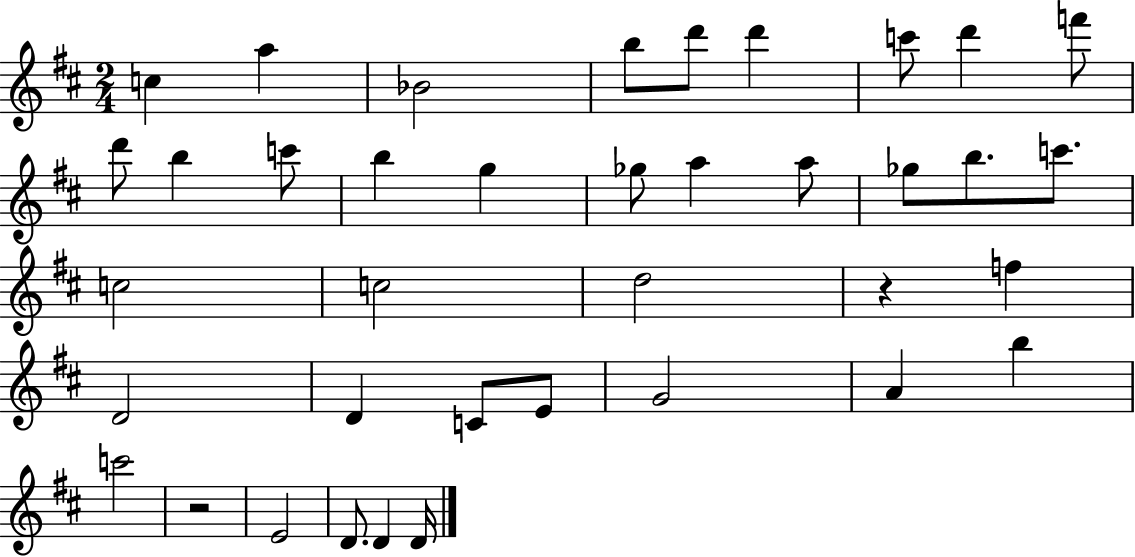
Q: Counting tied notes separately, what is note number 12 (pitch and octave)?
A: C6